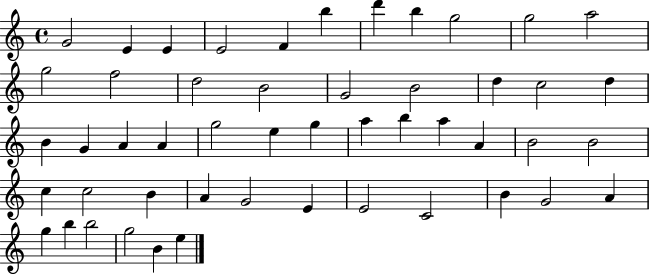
G4/h E4/q E4/q E4/h F4/q B5/q D6/q B5/q G5/h G5/h A5/h G5/h F5/h D5/h B4/h G4/h B4/h D5/q C5/h D5/q B4/q G4/q A4/q A4/q G5/h E5/q G5/q A5/q B5/q A5/q A4/q B4/h B4/h C5/q C5/h B4/q A4/q G4/h E4/q E4/h C4/h B4/q G4/h A4/q G5/q B5/q B5/h G5/h B4/q E5/q